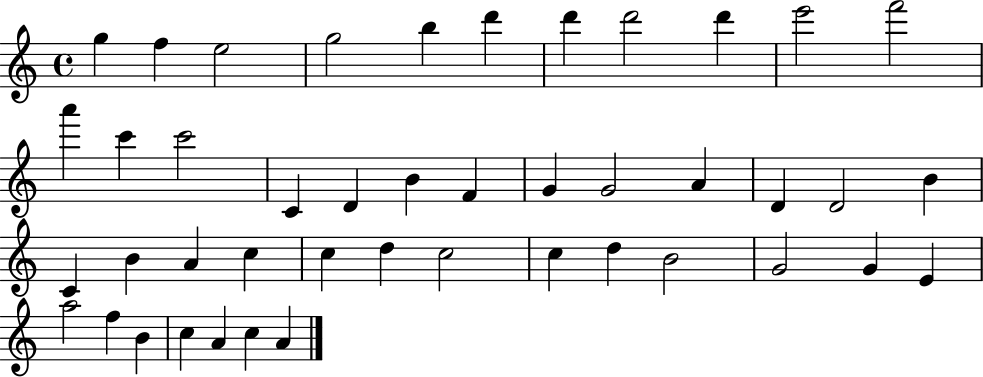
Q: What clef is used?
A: treble